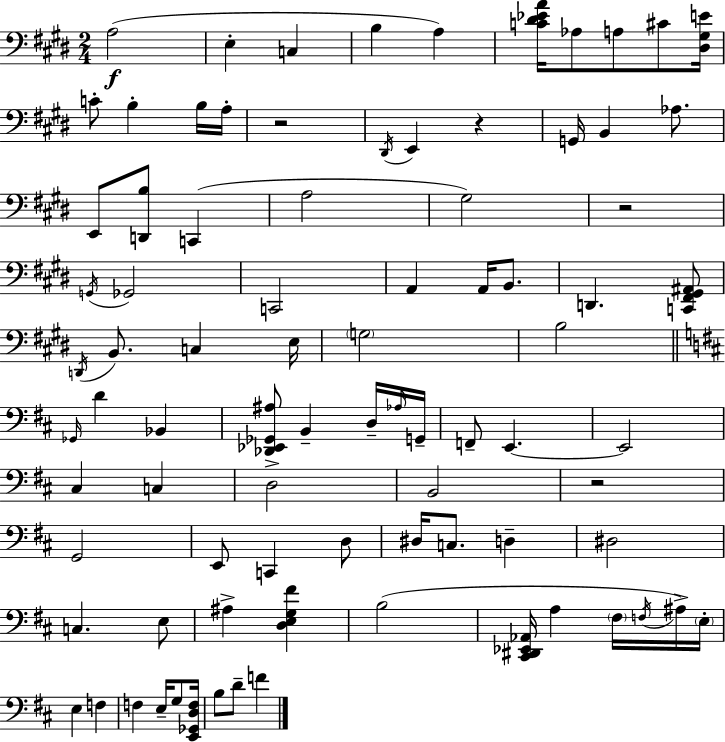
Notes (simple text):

A3/h E3/q C3/q B3/q A3/q [C4,D#4,Eb4,A4]/s Ab3/e A3/e C#4/e [D#3,G#3,E4]/s C4/e B3/q B3/s A3/s R/h {D#2/s} E2/q R/q G2/s B2/q Ab3/e. E2/e [D2,B3]/e C2/q A3/h G#3/h R/h {G2/s} Gb2/h C2/h A2/q A2/s B2/e. D2/q. [C2,F#2,G#2,A#2]/e {D2/s} B2/e. C3/q E3/s G3/h B3/h {Gb2/s} D4/q Bb2/q [Db2,Eb2,Gb2,A#3]/e B2/q D3/s {Ab3/s} G2/s F2/e E2/q. E2/h C#3/q C3/q D3/h B2/h R/h G2/h E2/e C2/q D3/e D#3/s C3/e. D3/q D#3/h C3/q. E3/e A#3/q [D3,E3,G3,F#4]/q B3/h [C#2,D#2,Eb2,Ab2]/s A3/q F#3/s {F3/s} A#3/s E3/s E3/q F3/q F3/q E3/s G3/e [E2,Gb2,D3,F3]/s B3/e D4/e F4/q